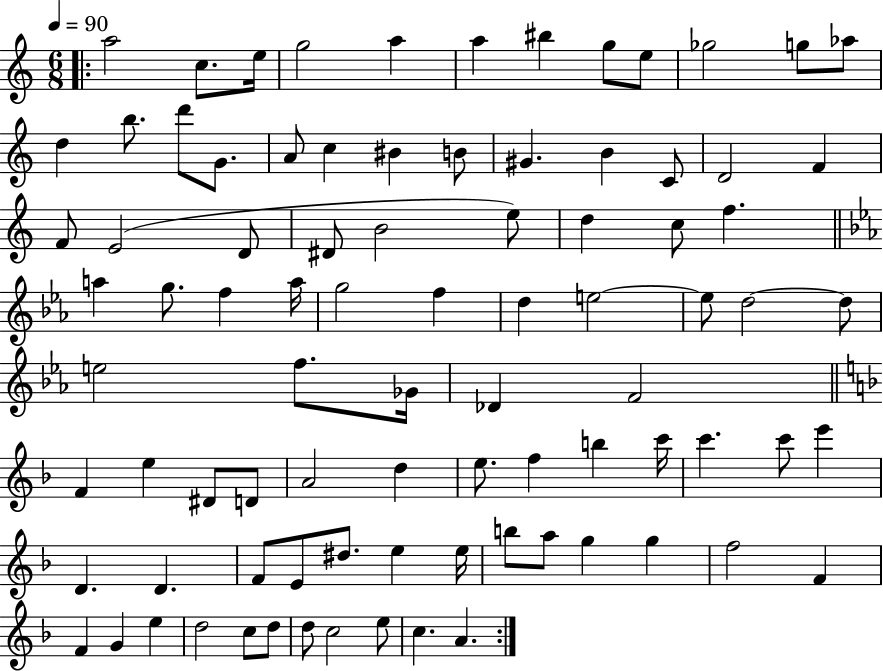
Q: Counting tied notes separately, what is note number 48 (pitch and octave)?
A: Gb4